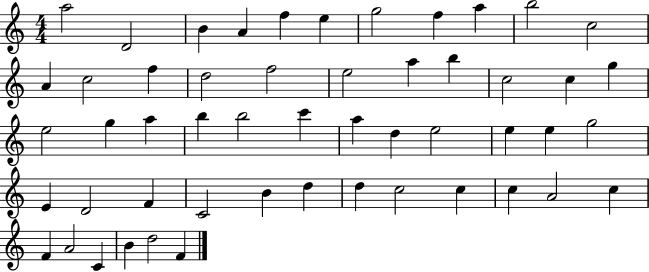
{
  \clef treble
  \numericTimeSignature
  \time 4/4
  \key c \major
  a''2 d'2 | b'4 a'4 f''4 e''4 | g''2 f''4 a''4 | b''2 c''2 | \break a'4 c''2 f''4 | d''2 f''2 | e''2 a''4 b''4 | c''2 c''4 g''4 | \break e''2 g''4 a''4 | b''4 b''2 c'''4 | a''4 d''4 e''2 | e''4 e''4 g''2 | \break e'4 d'2 f'4 | c'2 b'4 d''4 | d''4 c''2 c''4 | c''4 a'2 c''4 | \break f'4 a'2 c'4 | b'4 d''2 f'4 | \bar "|."
}